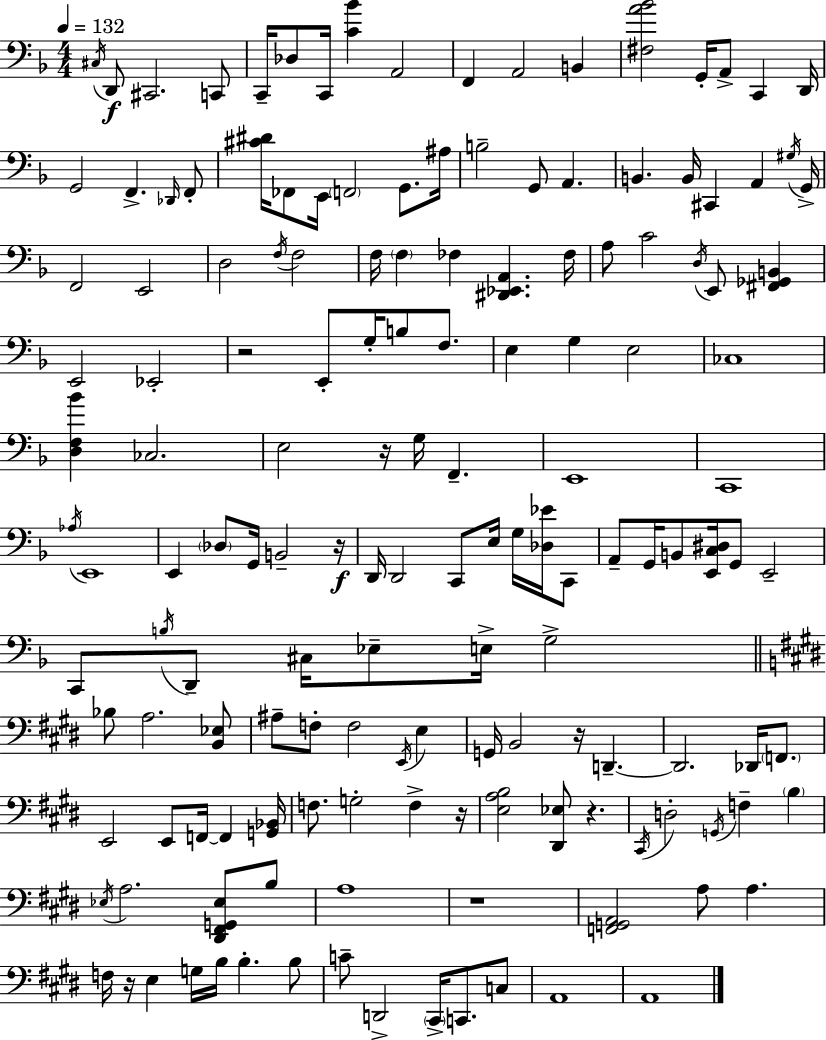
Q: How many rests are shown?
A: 8